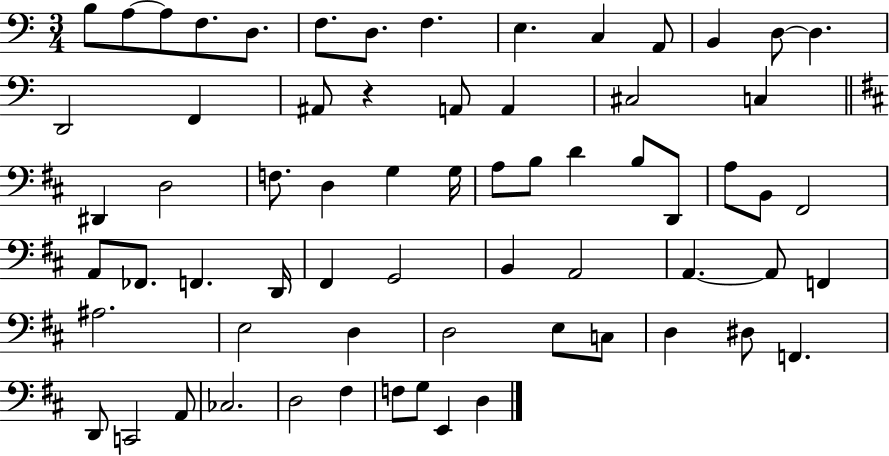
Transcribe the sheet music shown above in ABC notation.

X:1
T:
M:3/4
L:1/8
K:C clef=bass
B, A,- A, F,3/2 D,3/2 | F,3/2 D,3/2 F,3 | E,3 C,2 A,, | B,,2 D,- D,3 |
D,,4 F,,2 | ^A,, z2 =A,, =A,,2 | ^C,4 =C,2 ||
K:D clef=bass
^D,,2 =D,4 | =F,3/2 D,2 G,2 G,/2 | A, B, D2 B, D,, | A, B,, F,,4 |
A,, _F,,3/2 =F,,3 D,,/2 | F,,2 G,,4 | B,,2 A,,4 | A,,3- A,, =F,,2 |
^A,6 | E,4 D,2 | D,4 E, =C, | D,2 ^D, =F,,3 |
D,, =C,,4 A,, | _C,6 | D,4 F,2 | =F, G, E,,2 D,2 |]